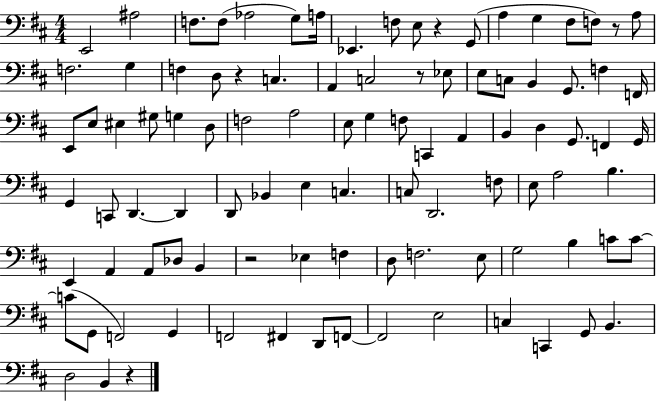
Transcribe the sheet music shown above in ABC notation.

X:1
T:
M:4/4
L:1/8
K:D clef=bass
E,,4 ^A,4 | =F,3/2 (=F, _A,4 G,) =A,/2 | _E,,3 =F, =E, z2 (G,, | A,2 G,2 F, =F,) z A, |
=F,6 G,2 | =F,2 D, z2 =C,3 | A,,2 =C,4 z _E, | E, =C, B,,2 G,,3/2 =F,2 =F,,/2 |
E,, E, ^E,2 ^G, =G,2 D, | =F,4 A,4 | E, G,2 =F, =C,,2 A,,2 | B,,2 D,2 G,,3/2 =F,,2 G,,/2 |
G,,2 =C,, D,,3- D,,2 | D,, _B,,2 E,2 =C,3 | =C, D,,6 =F, | E, A,4 B,3 |
E,,2 A,,2 A,, _D, B,,2 | z4 _E,2 =F,2 | D, =F,6 E, | G,4 B,2 =C =C- |
(=C G,, =F,,4) G,,2 | =F,,4 ^F,,2 D,, =F,,- | =F,,4 E,4 | =C,2 =C,,2 G,, B,,3 |
D,4 B,,2 z2 |]